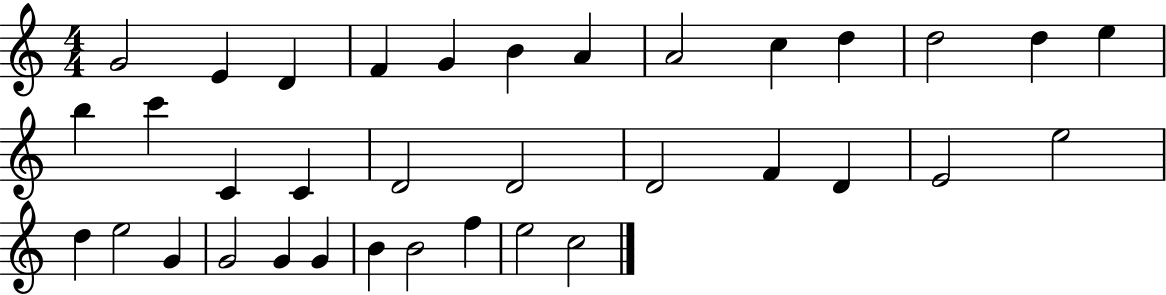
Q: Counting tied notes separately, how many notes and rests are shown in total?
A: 35